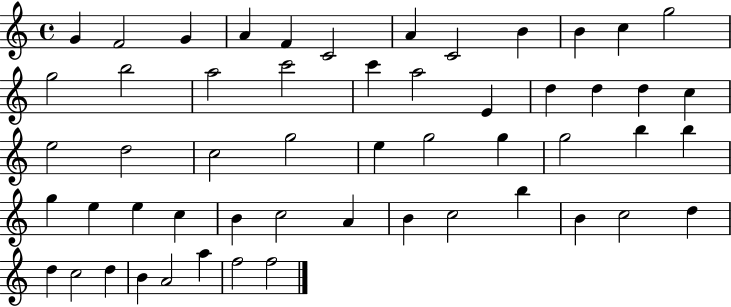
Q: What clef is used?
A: treble